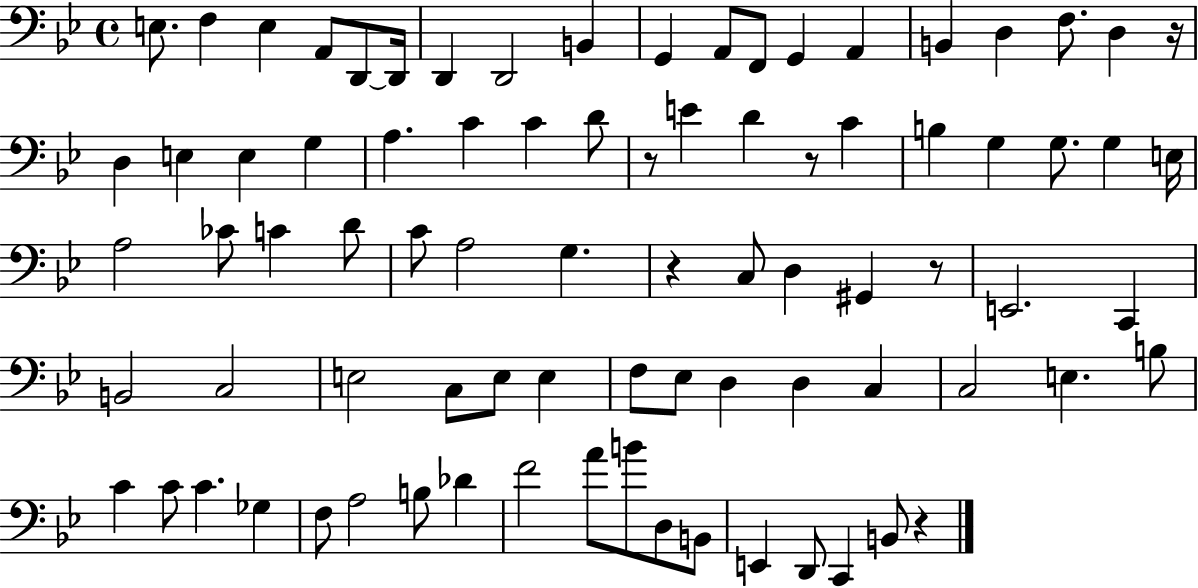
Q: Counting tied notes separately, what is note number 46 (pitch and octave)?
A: C2